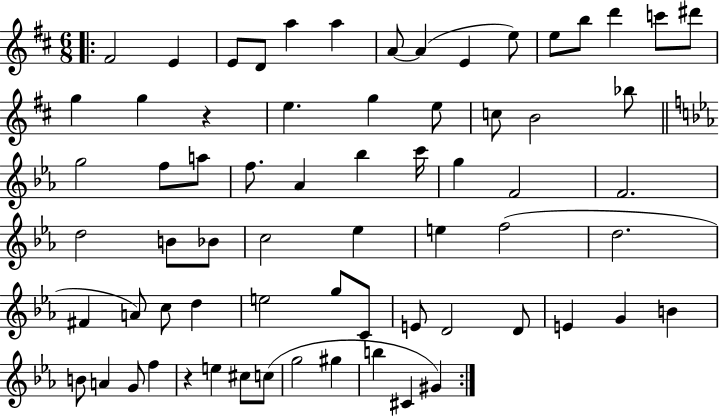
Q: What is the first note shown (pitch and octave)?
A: F#4